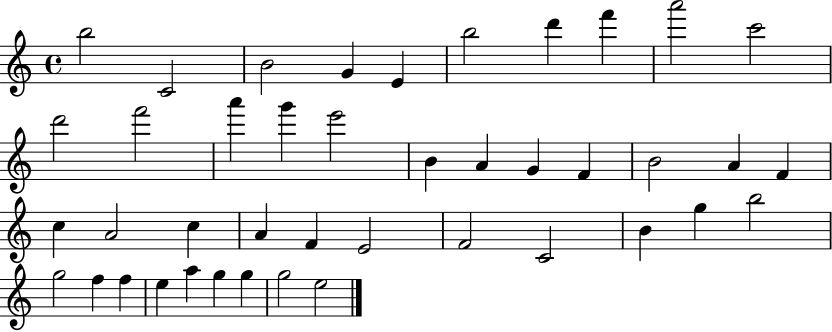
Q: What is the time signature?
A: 4/4